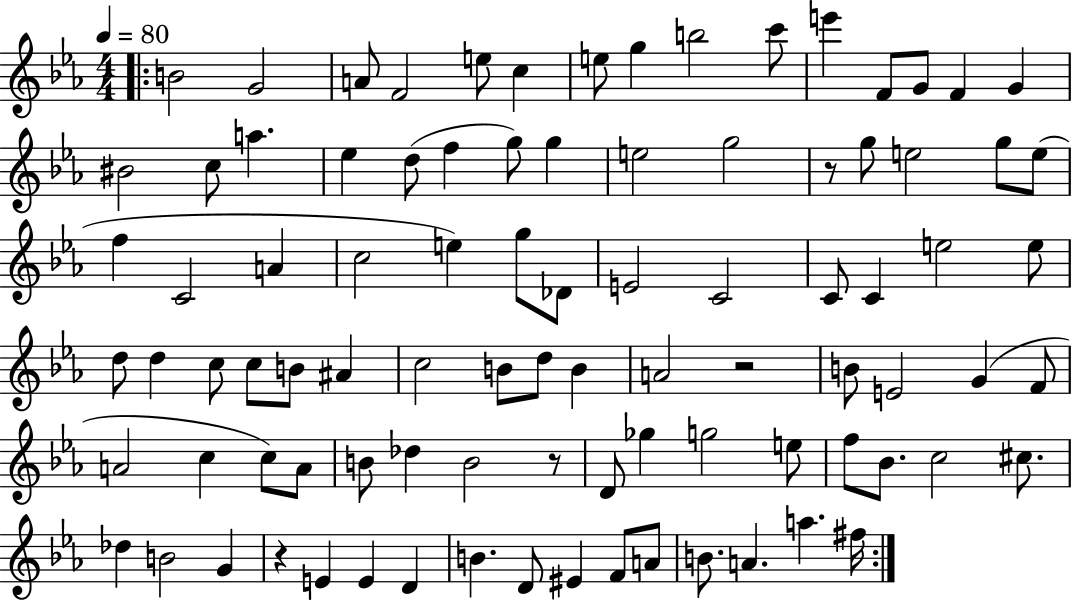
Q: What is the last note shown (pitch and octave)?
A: F#5